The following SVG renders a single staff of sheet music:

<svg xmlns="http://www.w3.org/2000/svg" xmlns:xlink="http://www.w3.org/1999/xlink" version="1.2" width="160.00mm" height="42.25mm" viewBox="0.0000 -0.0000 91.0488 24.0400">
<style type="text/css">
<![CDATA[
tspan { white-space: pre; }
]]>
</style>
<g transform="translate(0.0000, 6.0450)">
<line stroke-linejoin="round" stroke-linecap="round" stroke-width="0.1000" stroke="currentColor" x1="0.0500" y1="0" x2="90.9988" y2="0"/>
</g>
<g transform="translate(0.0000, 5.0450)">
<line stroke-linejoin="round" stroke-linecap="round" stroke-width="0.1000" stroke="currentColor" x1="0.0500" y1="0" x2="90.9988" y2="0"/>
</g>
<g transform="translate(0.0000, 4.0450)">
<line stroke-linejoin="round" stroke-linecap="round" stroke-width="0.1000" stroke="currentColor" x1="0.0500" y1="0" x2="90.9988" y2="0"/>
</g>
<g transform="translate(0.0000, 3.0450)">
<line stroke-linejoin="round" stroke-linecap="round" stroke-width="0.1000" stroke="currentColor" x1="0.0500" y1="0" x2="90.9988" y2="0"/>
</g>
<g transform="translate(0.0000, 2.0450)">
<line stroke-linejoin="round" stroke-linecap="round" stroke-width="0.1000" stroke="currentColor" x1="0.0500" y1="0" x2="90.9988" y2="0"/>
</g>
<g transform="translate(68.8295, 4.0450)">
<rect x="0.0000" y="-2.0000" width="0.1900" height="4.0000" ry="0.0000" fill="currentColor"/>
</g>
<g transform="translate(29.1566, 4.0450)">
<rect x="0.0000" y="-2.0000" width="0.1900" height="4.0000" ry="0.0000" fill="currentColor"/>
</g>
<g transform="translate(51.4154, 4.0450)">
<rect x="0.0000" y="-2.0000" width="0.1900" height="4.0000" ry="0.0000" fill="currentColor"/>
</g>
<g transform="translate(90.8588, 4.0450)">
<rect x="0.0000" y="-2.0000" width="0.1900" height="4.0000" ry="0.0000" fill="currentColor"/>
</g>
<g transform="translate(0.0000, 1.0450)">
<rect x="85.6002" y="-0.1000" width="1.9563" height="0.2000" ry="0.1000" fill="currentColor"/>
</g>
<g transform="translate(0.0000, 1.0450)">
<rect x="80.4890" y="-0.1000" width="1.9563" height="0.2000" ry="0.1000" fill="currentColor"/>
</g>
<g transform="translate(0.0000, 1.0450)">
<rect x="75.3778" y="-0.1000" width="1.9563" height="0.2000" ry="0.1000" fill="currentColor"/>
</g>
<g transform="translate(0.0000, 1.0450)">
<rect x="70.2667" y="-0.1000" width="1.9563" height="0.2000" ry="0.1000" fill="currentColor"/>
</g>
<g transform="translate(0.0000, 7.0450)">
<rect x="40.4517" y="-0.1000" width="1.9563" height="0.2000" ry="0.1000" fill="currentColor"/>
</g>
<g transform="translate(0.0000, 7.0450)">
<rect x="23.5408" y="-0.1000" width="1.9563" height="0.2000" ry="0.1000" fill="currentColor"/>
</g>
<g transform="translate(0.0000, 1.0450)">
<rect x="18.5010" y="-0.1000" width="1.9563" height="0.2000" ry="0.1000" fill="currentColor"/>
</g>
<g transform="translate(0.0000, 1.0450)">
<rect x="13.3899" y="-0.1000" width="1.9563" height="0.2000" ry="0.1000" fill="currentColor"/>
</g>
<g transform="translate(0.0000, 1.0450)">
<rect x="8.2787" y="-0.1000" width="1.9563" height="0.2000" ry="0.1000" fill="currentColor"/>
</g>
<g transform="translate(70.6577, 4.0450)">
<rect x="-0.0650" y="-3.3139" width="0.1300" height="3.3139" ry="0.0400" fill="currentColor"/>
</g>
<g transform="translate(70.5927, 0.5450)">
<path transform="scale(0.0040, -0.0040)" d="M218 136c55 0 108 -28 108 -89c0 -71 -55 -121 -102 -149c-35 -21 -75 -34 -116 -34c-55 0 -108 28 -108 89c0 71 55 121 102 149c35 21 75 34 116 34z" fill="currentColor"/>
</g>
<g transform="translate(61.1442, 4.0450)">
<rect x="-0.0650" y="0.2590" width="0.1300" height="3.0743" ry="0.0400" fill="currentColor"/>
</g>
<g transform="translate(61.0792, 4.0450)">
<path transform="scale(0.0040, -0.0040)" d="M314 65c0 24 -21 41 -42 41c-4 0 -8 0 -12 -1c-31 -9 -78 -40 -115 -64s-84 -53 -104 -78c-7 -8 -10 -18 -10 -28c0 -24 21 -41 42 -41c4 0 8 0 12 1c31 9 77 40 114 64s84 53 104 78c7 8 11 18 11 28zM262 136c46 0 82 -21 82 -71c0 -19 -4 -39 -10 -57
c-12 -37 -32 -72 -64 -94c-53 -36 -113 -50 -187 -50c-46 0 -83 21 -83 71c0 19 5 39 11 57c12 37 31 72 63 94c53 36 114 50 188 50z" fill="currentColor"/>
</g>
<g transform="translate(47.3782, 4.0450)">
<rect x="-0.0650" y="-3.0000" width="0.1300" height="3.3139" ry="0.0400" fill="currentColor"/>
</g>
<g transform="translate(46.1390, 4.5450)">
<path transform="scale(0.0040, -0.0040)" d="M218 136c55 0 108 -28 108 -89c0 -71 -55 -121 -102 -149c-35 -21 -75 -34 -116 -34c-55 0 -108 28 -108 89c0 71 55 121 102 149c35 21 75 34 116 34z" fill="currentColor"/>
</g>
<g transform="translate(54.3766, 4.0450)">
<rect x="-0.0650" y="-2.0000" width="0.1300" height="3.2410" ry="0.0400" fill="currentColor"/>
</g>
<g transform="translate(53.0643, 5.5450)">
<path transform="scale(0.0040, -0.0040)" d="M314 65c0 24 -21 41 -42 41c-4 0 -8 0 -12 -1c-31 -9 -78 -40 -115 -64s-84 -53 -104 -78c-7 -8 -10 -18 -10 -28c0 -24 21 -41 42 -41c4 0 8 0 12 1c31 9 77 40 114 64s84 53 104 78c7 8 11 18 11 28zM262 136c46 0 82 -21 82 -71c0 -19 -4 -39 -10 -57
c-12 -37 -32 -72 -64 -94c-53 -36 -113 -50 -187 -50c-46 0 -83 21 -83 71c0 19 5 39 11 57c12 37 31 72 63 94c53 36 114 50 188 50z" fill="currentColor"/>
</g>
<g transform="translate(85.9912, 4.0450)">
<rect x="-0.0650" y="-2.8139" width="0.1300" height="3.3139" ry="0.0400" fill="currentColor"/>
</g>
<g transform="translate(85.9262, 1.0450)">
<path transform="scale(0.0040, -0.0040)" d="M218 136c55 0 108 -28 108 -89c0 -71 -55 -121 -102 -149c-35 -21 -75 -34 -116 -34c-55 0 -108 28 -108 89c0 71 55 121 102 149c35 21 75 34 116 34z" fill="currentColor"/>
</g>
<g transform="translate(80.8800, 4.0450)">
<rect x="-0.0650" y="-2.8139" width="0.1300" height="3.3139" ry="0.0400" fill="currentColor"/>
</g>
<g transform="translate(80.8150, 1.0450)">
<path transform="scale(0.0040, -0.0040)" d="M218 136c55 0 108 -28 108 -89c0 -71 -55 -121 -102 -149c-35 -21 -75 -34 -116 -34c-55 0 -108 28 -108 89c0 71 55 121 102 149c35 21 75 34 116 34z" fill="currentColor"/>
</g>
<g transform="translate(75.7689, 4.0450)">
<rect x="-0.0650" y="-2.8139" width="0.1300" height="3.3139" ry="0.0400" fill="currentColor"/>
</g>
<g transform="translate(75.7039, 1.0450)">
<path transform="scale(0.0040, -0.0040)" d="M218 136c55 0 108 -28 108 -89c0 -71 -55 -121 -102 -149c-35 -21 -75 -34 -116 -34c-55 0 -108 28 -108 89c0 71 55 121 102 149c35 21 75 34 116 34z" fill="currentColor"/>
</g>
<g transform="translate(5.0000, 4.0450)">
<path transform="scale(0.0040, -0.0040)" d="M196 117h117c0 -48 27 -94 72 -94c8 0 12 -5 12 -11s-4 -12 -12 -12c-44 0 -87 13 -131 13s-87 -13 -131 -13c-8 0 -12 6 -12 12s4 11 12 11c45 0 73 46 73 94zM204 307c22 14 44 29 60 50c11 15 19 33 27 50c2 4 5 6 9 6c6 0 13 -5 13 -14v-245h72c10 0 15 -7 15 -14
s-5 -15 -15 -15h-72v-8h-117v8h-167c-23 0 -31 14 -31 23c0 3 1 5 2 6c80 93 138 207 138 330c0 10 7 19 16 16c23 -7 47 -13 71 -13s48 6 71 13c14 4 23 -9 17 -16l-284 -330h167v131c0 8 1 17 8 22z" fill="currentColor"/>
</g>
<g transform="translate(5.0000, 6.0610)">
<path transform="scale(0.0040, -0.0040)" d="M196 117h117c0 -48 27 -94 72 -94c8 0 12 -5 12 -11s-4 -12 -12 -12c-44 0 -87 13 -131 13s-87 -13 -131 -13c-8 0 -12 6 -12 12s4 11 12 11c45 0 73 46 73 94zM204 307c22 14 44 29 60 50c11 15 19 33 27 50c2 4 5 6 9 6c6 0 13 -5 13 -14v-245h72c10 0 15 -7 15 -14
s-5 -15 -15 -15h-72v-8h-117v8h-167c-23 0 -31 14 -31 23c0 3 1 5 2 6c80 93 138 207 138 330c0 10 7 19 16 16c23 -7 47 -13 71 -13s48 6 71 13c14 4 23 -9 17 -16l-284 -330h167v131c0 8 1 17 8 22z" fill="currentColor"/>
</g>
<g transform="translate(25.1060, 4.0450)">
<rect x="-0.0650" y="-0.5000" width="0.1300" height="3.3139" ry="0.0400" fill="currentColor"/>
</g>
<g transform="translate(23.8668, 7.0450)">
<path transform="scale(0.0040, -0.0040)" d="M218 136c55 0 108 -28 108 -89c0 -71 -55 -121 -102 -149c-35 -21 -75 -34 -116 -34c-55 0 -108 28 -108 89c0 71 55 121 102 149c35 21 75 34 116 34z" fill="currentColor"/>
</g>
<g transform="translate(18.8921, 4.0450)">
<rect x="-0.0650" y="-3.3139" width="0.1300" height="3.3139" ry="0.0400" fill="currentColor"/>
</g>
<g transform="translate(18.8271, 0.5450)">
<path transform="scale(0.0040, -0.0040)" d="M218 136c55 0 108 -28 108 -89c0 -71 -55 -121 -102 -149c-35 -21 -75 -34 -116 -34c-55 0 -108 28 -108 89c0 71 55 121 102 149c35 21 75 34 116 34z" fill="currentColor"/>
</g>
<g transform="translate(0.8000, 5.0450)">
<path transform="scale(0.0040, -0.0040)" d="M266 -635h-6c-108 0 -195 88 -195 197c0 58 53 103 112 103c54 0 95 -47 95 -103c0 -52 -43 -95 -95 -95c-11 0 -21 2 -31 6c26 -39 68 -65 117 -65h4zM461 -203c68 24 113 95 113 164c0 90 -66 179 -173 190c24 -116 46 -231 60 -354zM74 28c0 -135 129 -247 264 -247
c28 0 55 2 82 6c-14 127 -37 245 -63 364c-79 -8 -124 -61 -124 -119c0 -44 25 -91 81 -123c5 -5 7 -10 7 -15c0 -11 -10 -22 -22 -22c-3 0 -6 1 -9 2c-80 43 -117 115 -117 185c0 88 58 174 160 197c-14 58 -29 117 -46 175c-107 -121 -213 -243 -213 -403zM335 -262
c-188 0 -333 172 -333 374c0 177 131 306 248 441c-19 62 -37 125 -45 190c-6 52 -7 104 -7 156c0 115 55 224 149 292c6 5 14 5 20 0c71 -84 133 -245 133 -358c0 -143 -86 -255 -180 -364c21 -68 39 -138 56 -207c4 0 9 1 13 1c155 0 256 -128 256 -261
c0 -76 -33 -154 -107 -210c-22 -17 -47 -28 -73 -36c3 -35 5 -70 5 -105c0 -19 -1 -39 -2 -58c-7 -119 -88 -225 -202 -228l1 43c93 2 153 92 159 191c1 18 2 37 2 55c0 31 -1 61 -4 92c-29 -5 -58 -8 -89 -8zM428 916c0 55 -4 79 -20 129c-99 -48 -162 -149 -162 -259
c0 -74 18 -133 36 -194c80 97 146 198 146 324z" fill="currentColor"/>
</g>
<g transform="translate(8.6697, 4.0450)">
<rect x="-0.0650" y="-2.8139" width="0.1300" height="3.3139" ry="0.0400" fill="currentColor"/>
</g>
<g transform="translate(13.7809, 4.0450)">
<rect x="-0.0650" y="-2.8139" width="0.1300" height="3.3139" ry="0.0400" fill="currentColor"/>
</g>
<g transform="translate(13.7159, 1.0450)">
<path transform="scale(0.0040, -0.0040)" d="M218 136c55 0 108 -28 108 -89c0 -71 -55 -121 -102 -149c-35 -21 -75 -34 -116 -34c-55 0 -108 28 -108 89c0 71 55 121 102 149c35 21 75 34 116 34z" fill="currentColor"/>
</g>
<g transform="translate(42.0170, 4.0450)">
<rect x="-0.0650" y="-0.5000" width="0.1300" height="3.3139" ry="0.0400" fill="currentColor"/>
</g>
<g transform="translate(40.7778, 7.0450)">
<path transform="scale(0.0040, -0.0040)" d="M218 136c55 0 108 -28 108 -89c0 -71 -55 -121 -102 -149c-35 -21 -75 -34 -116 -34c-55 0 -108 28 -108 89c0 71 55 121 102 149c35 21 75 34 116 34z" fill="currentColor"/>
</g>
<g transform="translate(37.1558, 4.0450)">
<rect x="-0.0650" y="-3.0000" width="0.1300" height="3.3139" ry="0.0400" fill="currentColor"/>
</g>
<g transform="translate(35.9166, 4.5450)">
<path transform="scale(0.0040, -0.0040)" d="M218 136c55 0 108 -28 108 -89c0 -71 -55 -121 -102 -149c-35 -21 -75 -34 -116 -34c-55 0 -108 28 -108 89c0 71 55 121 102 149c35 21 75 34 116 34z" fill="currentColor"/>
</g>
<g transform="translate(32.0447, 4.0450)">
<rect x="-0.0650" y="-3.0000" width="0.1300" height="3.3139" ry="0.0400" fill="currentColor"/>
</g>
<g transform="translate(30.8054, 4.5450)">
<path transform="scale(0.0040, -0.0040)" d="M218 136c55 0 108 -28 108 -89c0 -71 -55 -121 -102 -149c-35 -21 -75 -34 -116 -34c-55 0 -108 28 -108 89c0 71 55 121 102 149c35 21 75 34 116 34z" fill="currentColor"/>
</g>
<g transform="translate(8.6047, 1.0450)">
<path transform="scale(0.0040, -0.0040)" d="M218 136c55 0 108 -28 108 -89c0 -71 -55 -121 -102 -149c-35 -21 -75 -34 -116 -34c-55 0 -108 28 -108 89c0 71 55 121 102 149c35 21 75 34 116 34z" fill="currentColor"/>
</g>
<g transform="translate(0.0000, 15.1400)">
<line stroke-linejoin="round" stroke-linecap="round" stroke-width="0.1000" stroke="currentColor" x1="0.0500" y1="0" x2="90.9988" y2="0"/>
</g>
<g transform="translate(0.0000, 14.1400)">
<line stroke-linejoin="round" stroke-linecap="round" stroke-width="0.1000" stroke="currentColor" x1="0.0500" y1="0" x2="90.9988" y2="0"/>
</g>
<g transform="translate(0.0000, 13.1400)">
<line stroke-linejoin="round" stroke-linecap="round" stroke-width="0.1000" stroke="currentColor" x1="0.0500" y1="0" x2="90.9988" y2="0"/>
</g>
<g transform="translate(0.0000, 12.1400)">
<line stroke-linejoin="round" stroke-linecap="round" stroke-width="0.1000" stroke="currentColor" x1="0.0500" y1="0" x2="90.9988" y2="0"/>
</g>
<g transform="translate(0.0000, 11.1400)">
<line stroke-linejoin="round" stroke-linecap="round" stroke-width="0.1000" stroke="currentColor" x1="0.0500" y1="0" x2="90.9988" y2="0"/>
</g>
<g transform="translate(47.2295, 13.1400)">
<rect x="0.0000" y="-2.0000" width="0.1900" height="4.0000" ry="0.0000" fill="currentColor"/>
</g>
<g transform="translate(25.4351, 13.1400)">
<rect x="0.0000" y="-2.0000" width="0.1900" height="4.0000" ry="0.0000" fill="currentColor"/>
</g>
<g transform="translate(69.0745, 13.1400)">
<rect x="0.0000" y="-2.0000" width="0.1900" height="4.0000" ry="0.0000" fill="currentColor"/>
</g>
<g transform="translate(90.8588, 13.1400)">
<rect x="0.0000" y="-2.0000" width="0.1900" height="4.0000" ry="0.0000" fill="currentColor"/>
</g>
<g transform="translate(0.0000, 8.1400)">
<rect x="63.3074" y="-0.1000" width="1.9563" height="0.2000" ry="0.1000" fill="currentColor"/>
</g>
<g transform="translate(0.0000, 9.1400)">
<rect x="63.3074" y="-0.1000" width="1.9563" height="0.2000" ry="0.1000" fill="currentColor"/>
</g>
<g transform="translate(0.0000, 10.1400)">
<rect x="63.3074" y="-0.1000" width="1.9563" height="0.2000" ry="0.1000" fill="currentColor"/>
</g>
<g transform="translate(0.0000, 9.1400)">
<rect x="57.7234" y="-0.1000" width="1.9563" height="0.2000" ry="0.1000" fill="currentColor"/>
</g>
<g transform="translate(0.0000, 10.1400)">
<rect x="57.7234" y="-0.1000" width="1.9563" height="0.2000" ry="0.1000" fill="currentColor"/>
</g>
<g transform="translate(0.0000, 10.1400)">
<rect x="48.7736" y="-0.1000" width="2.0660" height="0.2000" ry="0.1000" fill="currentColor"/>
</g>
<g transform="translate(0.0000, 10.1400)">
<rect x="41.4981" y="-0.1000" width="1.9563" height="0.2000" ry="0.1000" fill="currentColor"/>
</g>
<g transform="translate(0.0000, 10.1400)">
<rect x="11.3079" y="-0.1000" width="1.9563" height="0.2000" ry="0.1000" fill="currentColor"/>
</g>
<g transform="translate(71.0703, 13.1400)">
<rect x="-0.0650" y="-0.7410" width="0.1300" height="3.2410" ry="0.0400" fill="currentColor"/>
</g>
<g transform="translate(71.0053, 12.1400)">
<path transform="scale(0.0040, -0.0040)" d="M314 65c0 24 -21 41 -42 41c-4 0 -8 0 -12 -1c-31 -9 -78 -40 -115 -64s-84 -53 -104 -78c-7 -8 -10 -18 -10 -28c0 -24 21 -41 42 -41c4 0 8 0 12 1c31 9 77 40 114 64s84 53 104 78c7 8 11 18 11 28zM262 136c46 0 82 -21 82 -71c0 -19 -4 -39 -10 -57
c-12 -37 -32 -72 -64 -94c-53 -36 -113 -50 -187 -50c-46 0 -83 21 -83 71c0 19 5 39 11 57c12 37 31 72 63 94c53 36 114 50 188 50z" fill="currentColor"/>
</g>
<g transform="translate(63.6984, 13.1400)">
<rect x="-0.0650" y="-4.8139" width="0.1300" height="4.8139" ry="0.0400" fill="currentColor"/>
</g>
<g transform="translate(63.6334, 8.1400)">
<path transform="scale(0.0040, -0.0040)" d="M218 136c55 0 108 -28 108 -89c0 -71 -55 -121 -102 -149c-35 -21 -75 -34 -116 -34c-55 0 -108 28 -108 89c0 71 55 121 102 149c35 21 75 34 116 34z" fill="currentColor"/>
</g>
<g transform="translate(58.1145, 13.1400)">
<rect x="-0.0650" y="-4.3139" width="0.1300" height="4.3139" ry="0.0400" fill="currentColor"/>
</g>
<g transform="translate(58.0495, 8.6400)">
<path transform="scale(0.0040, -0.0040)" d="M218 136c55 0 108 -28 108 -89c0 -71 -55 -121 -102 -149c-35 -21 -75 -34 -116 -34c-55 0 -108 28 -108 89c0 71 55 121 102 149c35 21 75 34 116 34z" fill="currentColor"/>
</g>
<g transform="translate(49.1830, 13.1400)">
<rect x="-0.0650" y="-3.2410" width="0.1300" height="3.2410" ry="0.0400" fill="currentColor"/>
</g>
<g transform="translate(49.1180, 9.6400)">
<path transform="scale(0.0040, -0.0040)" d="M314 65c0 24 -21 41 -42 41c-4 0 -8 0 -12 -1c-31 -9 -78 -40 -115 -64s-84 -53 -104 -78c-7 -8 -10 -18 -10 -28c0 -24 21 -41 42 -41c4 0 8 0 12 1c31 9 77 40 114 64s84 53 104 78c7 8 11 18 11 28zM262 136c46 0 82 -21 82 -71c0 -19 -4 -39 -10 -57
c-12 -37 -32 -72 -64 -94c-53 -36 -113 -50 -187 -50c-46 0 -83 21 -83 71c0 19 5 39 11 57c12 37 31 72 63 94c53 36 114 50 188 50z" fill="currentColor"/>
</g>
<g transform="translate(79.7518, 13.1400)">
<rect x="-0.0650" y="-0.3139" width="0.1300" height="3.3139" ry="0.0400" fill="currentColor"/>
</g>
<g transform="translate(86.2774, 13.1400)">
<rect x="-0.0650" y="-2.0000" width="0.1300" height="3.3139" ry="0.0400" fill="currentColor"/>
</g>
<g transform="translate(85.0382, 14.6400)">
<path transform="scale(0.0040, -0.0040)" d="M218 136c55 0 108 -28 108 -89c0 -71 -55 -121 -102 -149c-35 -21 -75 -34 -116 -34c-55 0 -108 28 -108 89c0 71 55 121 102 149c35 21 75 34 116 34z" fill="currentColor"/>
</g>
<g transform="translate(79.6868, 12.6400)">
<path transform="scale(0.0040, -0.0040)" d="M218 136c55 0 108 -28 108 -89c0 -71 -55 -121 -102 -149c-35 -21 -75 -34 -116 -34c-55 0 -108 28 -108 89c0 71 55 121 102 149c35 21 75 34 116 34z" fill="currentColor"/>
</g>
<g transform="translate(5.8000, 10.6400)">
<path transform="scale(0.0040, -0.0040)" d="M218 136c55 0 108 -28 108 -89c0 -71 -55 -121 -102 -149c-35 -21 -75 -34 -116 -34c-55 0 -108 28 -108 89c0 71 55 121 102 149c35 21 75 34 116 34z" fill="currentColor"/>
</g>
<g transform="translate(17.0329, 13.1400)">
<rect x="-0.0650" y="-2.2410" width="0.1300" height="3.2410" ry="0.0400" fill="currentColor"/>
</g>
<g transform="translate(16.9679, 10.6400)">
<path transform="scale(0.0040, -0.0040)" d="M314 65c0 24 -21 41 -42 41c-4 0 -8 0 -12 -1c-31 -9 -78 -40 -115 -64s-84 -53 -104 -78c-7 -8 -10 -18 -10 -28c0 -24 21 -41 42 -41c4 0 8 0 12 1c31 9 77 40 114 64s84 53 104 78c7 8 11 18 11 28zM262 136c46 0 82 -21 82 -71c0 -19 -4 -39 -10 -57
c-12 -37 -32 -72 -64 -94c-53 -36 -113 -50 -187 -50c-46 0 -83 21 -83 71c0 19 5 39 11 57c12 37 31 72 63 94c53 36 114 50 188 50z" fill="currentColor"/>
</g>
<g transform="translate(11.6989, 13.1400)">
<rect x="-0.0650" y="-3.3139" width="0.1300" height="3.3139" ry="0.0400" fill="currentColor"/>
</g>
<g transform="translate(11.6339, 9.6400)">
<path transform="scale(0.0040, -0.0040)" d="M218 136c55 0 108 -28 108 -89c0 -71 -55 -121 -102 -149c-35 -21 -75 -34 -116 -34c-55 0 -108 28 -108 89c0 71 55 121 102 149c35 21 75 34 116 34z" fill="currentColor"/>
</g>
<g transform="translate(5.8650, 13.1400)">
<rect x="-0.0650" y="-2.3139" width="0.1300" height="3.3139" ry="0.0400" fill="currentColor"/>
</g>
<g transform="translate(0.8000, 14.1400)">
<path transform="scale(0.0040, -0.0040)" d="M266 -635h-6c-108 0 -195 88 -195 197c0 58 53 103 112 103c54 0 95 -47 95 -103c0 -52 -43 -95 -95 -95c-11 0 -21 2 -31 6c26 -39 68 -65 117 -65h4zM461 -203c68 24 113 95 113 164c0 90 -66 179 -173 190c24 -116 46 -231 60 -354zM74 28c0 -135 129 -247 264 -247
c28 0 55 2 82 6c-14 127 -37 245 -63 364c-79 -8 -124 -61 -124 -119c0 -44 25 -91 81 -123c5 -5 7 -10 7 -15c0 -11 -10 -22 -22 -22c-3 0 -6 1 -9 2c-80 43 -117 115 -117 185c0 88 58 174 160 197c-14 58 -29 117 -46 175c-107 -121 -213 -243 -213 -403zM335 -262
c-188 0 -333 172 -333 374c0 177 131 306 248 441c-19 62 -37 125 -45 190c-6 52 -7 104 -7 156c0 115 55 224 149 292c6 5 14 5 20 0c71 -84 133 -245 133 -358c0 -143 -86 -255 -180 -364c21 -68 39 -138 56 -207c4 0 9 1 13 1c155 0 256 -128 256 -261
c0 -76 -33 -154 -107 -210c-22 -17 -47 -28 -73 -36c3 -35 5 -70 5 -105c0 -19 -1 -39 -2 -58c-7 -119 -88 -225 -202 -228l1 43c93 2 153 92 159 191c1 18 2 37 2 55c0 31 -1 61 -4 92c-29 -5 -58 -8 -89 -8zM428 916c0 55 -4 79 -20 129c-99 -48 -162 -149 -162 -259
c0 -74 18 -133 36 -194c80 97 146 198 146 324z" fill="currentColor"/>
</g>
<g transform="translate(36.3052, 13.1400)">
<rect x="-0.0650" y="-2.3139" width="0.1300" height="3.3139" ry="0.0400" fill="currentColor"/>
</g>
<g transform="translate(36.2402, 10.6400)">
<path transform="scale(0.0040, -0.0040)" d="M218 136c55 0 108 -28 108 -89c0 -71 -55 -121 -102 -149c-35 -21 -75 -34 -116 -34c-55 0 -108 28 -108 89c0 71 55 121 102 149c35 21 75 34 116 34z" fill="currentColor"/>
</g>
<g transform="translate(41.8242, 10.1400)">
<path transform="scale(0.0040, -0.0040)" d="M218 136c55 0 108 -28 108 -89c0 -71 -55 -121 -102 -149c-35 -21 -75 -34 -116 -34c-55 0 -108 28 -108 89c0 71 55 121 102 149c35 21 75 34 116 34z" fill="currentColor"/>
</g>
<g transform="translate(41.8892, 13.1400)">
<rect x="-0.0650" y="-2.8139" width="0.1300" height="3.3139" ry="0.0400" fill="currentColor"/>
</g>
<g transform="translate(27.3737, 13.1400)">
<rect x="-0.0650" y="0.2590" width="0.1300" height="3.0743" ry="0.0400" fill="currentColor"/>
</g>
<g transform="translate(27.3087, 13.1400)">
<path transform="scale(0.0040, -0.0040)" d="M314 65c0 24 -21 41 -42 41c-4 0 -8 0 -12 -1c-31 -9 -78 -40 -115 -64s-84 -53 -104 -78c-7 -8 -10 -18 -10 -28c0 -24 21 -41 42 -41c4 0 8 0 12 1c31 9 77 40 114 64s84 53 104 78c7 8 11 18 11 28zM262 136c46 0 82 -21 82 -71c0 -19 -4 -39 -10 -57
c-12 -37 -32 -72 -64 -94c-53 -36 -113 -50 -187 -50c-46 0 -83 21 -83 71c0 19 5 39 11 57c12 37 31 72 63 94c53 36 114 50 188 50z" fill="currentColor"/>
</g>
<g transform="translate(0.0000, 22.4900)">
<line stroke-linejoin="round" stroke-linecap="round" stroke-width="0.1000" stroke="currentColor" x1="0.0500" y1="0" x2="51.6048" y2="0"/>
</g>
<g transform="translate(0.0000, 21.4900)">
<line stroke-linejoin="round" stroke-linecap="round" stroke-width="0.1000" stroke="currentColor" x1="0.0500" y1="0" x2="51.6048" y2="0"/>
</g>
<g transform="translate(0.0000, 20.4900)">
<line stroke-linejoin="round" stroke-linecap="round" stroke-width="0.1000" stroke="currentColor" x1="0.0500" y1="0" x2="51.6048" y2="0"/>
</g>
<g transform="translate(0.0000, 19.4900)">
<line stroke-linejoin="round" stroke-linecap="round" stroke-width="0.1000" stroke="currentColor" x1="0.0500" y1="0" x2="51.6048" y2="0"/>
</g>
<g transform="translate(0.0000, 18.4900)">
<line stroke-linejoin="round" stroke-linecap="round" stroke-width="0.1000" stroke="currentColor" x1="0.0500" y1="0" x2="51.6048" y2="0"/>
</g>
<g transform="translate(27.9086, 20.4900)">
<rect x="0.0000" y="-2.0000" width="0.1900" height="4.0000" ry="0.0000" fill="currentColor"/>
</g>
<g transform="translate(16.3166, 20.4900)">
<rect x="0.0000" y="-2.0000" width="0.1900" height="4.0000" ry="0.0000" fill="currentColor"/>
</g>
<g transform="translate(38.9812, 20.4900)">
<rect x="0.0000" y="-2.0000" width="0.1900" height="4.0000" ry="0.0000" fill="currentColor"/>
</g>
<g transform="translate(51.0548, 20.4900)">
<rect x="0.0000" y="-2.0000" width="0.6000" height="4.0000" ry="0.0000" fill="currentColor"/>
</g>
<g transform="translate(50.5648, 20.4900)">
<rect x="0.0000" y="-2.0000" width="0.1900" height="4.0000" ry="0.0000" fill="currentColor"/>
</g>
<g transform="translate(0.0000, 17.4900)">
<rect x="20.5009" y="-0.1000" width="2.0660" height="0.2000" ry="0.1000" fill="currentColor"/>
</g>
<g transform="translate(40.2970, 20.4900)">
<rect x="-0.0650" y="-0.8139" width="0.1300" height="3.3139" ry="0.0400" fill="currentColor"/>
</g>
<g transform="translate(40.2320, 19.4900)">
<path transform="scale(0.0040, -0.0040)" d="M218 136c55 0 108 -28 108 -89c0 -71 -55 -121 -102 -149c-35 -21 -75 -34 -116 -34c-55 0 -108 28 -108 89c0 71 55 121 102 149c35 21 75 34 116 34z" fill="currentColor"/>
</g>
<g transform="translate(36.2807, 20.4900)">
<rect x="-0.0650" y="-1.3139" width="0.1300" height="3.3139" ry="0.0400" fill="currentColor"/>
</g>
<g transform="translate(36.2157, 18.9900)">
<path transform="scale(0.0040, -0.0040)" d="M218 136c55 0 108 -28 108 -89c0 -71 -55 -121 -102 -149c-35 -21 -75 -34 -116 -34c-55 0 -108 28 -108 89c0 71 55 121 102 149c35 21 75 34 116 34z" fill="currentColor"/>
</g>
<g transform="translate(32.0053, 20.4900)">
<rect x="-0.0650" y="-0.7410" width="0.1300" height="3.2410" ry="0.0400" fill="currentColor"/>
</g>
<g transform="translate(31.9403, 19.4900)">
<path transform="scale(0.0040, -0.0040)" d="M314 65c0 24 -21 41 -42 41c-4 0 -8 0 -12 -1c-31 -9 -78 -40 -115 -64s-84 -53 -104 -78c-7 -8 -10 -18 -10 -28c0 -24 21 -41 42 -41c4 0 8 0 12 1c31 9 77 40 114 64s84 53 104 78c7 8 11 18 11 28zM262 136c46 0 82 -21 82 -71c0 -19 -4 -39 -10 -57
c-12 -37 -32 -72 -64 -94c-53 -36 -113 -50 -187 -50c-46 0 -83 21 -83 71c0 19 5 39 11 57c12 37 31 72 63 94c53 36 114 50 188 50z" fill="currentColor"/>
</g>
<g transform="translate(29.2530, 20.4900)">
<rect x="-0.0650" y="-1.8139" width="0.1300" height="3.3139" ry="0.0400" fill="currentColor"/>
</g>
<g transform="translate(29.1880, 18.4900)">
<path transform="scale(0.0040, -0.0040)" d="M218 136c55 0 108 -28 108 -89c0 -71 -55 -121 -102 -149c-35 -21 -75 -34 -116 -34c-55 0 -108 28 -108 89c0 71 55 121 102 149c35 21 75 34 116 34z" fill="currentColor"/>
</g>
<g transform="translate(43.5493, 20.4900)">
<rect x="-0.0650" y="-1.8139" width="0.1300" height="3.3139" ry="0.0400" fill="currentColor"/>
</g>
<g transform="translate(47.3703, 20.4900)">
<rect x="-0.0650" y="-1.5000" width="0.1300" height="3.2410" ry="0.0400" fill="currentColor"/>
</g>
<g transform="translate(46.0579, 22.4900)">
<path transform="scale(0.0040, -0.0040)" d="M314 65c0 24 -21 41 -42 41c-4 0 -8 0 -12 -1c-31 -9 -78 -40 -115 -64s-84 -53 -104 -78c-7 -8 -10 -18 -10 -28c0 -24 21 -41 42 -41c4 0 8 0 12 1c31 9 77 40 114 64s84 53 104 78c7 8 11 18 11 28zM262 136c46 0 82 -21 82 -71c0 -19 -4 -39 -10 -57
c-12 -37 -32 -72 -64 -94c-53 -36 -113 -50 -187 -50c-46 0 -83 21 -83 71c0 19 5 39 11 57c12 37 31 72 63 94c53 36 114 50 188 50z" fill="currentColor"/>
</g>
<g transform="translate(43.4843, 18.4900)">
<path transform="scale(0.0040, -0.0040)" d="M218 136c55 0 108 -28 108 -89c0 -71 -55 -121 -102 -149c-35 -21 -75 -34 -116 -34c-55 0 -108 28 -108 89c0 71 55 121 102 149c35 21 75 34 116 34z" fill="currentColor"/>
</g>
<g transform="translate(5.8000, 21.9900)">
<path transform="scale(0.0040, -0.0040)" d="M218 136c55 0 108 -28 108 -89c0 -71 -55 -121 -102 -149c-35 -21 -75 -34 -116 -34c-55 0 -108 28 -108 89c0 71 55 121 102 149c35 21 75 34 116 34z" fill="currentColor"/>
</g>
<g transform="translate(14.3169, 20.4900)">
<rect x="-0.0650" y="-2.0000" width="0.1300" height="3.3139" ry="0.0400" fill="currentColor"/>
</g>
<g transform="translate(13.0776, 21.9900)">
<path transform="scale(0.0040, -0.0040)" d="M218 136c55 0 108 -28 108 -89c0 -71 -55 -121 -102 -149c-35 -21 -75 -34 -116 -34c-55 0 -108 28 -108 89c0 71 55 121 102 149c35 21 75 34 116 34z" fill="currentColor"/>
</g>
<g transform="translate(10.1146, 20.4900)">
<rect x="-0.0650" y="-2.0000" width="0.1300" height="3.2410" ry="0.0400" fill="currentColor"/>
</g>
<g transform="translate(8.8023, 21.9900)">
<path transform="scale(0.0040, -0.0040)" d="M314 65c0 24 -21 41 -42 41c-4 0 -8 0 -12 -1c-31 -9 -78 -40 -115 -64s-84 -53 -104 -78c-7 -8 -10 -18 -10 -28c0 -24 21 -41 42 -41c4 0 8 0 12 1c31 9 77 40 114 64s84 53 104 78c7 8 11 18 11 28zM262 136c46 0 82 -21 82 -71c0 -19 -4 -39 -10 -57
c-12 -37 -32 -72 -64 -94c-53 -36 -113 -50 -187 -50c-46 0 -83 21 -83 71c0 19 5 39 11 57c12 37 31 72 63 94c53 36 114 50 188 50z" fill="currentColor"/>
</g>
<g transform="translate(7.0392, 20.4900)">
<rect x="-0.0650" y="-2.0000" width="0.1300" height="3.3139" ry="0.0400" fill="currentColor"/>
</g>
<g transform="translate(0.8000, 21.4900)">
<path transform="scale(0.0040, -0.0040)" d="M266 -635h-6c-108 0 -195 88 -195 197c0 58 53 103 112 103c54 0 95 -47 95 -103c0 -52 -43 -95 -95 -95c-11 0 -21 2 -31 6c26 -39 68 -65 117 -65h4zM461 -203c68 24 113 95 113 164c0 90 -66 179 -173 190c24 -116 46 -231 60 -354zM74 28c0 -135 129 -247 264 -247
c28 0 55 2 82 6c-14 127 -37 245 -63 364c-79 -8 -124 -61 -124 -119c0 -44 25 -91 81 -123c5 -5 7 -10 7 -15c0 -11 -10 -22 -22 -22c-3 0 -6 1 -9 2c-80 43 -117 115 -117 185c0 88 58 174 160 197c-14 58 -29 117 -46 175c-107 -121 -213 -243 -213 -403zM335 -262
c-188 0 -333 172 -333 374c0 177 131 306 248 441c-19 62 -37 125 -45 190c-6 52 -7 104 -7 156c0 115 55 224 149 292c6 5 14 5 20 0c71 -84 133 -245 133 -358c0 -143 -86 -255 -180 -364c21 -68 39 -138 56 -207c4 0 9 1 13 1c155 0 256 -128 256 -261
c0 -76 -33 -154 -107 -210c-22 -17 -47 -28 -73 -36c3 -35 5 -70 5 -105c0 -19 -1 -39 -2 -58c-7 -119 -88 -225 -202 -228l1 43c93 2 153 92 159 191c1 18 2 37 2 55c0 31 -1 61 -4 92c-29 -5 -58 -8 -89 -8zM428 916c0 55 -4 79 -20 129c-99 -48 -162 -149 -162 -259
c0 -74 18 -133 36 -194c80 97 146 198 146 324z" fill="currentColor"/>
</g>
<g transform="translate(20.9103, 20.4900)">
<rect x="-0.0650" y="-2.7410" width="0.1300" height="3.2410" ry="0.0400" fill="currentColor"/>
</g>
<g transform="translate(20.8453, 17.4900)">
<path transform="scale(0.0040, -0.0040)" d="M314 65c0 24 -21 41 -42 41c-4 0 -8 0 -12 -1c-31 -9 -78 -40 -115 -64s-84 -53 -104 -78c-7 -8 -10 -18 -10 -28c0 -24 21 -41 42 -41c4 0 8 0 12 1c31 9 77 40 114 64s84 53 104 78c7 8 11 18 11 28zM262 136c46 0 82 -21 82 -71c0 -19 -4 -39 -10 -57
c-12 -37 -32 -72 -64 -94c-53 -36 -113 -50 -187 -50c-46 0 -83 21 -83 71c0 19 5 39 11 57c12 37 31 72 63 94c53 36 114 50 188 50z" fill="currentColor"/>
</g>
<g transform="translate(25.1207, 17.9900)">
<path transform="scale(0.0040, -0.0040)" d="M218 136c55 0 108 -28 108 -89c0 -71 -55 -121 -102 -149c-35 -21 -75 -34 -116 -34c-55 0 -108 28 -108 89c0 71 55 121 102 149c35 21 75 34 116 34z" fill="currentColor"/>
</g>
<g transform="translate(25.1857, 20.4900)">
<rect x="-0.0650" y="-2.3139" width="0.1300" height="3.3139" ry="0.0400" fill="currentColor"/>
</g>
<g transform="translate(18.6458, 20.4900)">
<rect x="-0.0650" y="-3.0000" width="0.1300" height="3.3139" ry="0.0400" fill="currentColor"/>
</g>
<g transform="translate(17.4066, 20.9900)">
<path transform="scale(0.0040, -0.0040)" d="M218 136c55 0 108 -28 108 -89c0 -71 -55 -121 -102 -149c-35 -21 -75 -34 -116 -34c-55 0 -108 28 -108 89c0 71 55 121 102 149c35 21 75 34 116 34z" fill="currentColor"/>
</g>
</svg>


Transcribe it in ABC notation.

X:1
T:
M:4/4
L:1/8
K:C
a2 a2 b2 C2 | A2 A2 C2 A2 | F4 B4 | b2 a2 a2 a2 |
g2 b2 g4 | B4 g2 a2 | b4 d'2 e'2 | d4 c2 F2 |
F2 F4 F2 | A2 a4 g2 | f2 d4 e2 | d2 f2 E4 |]